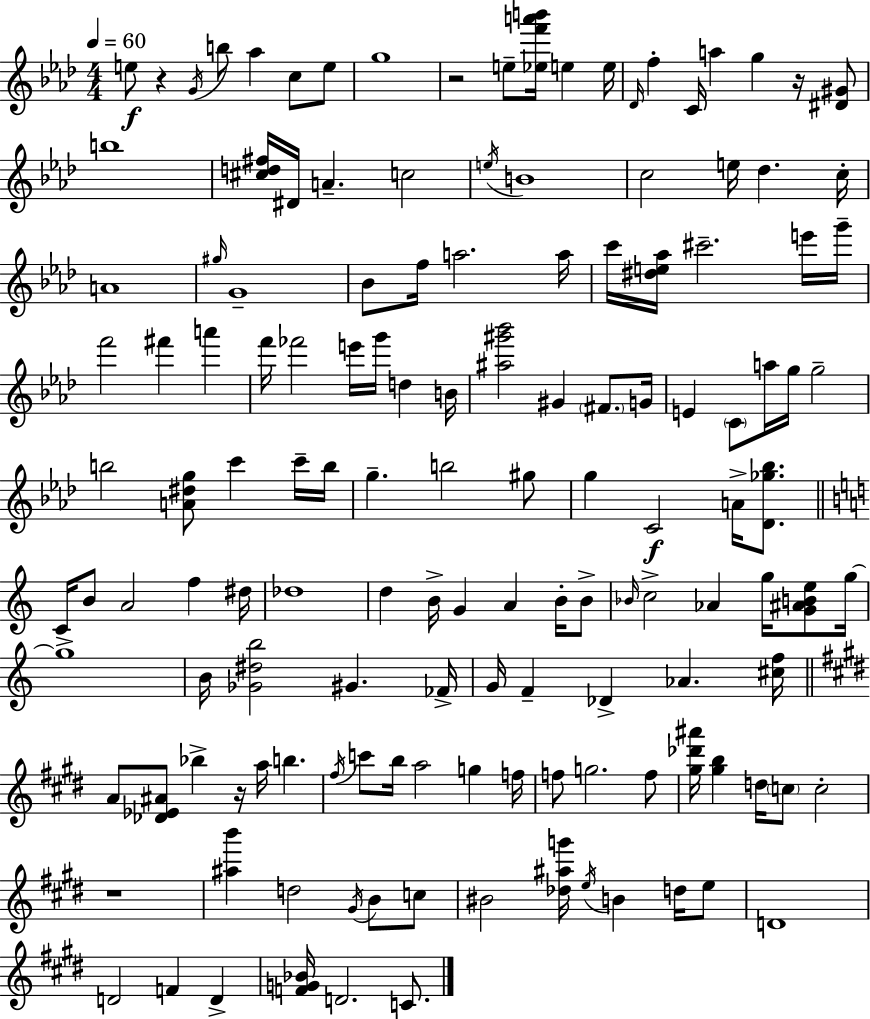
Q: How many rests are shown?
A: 5